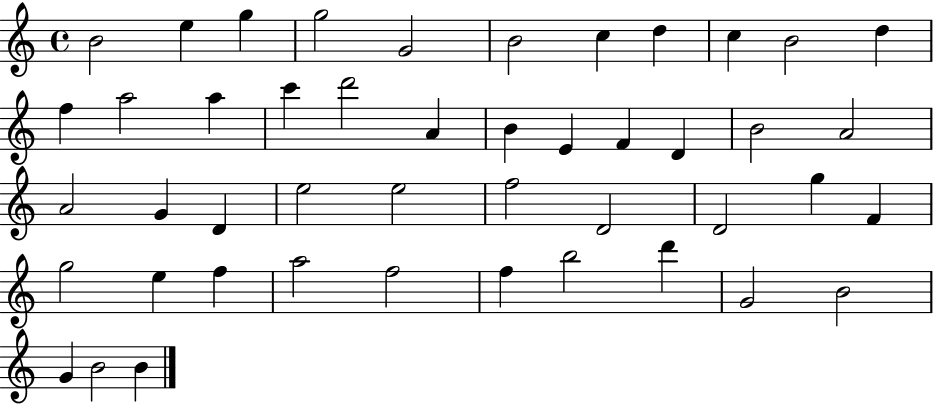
X:1
T:
M:C
L:1/8
K:C
B4 e2 g2 | g4 G4 | B4 c2 d2 | c2 B4 d2 |
f2 a4 a2 | c'2 d'4 A2 | B2 E2 F2 D2 | B4 A4 |
A4 G2 D2 | e4 e4 | f4 D4 | D4 g2 F2 |
g4 e2 f2 | a4 f4 | f2 b4 d'2 | G4 B4 |
G2 B4 B2 |]